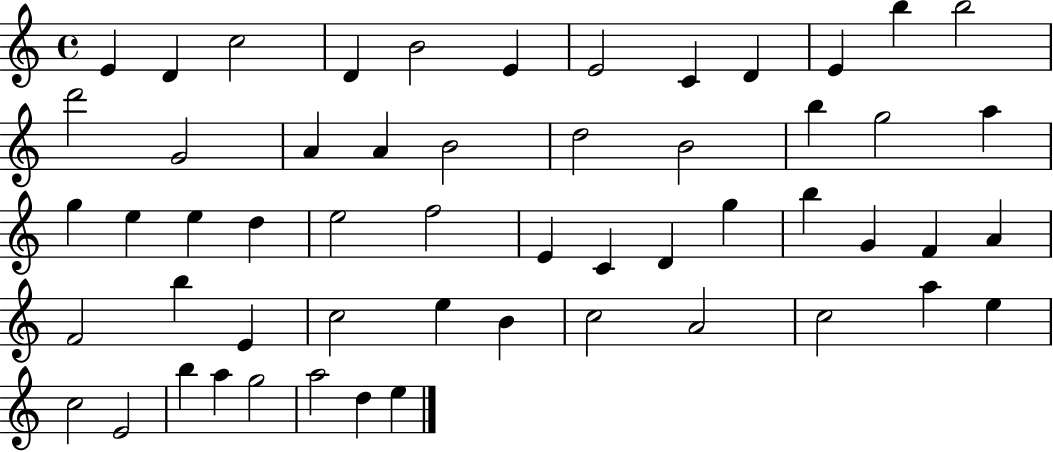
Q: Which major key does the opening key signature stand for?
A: C major